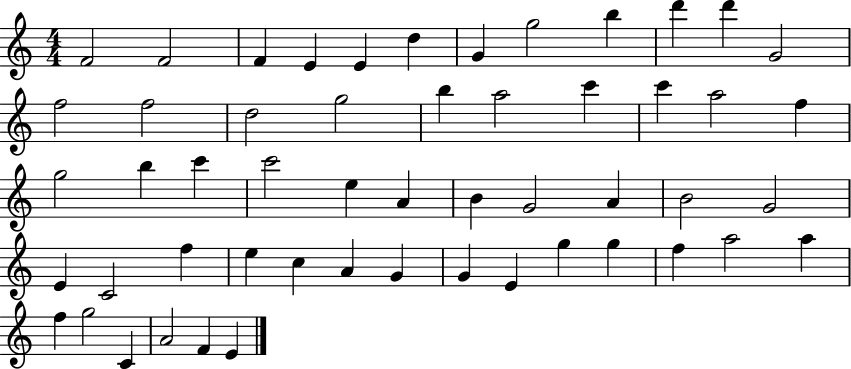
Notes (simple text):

F4/h F4/h F4/q E4/q E4/q D5/q G4/q G5/h B5/q D6/q D6/q G4/h F5/h F5/h D5/h G5/h B5/q A5/h C6/q C6/q A5/h F5/q G5/h B5/q C6/q C6/h E5/q A4/q B4/q G4/h A4/q B4/h G4/h E4/q C4/h F5/q E5/q C5/q A4/q G4/q G4/q E4/q G5/q G5/q F5/q A5/h A5/q F5/q G5/h C4/q A4/h F4/q E4/q